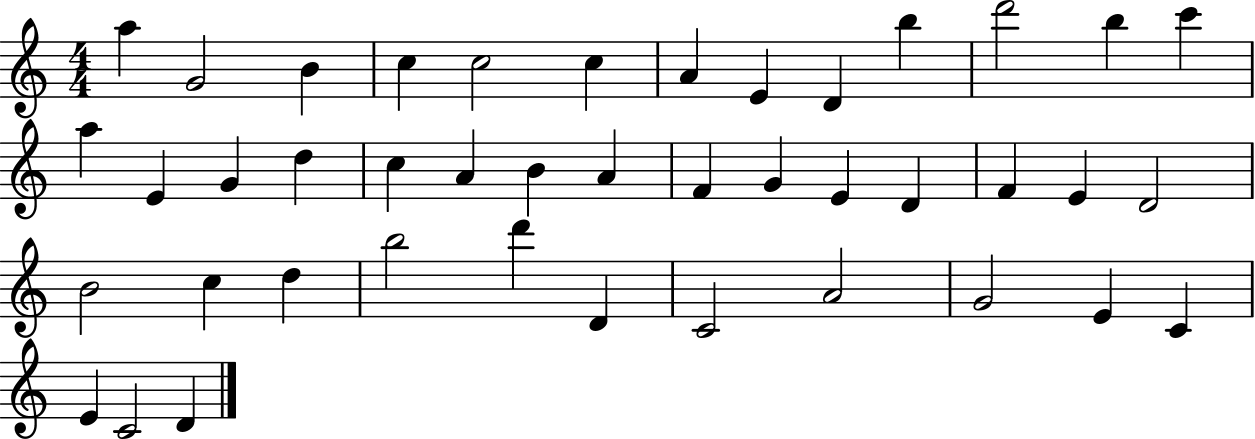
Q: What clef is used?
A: treble